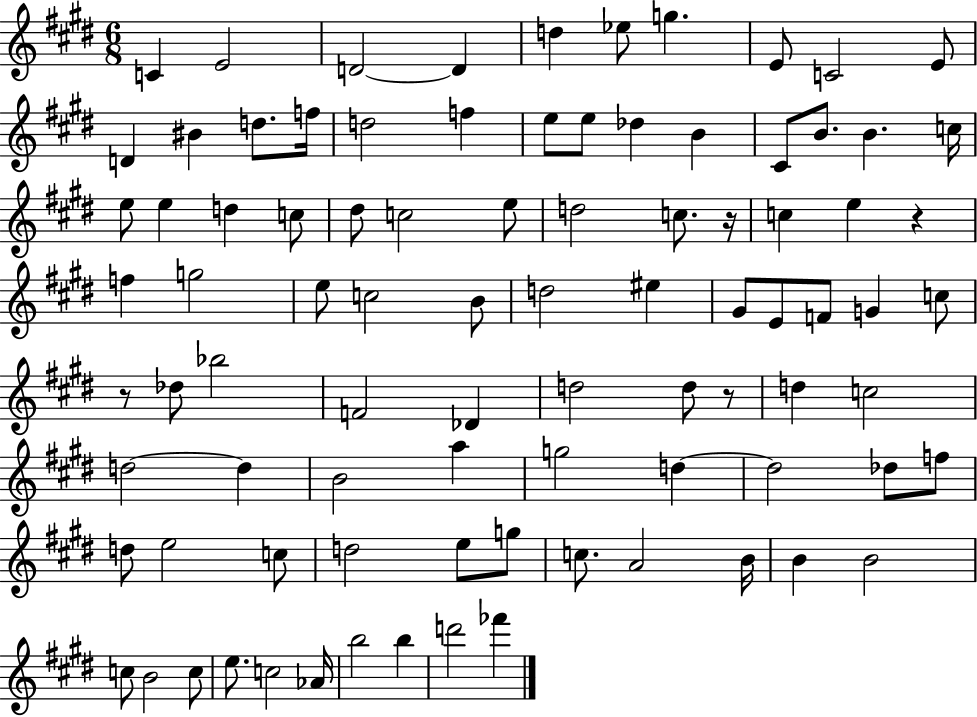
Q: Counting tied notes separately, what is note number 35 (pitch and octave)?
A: E5